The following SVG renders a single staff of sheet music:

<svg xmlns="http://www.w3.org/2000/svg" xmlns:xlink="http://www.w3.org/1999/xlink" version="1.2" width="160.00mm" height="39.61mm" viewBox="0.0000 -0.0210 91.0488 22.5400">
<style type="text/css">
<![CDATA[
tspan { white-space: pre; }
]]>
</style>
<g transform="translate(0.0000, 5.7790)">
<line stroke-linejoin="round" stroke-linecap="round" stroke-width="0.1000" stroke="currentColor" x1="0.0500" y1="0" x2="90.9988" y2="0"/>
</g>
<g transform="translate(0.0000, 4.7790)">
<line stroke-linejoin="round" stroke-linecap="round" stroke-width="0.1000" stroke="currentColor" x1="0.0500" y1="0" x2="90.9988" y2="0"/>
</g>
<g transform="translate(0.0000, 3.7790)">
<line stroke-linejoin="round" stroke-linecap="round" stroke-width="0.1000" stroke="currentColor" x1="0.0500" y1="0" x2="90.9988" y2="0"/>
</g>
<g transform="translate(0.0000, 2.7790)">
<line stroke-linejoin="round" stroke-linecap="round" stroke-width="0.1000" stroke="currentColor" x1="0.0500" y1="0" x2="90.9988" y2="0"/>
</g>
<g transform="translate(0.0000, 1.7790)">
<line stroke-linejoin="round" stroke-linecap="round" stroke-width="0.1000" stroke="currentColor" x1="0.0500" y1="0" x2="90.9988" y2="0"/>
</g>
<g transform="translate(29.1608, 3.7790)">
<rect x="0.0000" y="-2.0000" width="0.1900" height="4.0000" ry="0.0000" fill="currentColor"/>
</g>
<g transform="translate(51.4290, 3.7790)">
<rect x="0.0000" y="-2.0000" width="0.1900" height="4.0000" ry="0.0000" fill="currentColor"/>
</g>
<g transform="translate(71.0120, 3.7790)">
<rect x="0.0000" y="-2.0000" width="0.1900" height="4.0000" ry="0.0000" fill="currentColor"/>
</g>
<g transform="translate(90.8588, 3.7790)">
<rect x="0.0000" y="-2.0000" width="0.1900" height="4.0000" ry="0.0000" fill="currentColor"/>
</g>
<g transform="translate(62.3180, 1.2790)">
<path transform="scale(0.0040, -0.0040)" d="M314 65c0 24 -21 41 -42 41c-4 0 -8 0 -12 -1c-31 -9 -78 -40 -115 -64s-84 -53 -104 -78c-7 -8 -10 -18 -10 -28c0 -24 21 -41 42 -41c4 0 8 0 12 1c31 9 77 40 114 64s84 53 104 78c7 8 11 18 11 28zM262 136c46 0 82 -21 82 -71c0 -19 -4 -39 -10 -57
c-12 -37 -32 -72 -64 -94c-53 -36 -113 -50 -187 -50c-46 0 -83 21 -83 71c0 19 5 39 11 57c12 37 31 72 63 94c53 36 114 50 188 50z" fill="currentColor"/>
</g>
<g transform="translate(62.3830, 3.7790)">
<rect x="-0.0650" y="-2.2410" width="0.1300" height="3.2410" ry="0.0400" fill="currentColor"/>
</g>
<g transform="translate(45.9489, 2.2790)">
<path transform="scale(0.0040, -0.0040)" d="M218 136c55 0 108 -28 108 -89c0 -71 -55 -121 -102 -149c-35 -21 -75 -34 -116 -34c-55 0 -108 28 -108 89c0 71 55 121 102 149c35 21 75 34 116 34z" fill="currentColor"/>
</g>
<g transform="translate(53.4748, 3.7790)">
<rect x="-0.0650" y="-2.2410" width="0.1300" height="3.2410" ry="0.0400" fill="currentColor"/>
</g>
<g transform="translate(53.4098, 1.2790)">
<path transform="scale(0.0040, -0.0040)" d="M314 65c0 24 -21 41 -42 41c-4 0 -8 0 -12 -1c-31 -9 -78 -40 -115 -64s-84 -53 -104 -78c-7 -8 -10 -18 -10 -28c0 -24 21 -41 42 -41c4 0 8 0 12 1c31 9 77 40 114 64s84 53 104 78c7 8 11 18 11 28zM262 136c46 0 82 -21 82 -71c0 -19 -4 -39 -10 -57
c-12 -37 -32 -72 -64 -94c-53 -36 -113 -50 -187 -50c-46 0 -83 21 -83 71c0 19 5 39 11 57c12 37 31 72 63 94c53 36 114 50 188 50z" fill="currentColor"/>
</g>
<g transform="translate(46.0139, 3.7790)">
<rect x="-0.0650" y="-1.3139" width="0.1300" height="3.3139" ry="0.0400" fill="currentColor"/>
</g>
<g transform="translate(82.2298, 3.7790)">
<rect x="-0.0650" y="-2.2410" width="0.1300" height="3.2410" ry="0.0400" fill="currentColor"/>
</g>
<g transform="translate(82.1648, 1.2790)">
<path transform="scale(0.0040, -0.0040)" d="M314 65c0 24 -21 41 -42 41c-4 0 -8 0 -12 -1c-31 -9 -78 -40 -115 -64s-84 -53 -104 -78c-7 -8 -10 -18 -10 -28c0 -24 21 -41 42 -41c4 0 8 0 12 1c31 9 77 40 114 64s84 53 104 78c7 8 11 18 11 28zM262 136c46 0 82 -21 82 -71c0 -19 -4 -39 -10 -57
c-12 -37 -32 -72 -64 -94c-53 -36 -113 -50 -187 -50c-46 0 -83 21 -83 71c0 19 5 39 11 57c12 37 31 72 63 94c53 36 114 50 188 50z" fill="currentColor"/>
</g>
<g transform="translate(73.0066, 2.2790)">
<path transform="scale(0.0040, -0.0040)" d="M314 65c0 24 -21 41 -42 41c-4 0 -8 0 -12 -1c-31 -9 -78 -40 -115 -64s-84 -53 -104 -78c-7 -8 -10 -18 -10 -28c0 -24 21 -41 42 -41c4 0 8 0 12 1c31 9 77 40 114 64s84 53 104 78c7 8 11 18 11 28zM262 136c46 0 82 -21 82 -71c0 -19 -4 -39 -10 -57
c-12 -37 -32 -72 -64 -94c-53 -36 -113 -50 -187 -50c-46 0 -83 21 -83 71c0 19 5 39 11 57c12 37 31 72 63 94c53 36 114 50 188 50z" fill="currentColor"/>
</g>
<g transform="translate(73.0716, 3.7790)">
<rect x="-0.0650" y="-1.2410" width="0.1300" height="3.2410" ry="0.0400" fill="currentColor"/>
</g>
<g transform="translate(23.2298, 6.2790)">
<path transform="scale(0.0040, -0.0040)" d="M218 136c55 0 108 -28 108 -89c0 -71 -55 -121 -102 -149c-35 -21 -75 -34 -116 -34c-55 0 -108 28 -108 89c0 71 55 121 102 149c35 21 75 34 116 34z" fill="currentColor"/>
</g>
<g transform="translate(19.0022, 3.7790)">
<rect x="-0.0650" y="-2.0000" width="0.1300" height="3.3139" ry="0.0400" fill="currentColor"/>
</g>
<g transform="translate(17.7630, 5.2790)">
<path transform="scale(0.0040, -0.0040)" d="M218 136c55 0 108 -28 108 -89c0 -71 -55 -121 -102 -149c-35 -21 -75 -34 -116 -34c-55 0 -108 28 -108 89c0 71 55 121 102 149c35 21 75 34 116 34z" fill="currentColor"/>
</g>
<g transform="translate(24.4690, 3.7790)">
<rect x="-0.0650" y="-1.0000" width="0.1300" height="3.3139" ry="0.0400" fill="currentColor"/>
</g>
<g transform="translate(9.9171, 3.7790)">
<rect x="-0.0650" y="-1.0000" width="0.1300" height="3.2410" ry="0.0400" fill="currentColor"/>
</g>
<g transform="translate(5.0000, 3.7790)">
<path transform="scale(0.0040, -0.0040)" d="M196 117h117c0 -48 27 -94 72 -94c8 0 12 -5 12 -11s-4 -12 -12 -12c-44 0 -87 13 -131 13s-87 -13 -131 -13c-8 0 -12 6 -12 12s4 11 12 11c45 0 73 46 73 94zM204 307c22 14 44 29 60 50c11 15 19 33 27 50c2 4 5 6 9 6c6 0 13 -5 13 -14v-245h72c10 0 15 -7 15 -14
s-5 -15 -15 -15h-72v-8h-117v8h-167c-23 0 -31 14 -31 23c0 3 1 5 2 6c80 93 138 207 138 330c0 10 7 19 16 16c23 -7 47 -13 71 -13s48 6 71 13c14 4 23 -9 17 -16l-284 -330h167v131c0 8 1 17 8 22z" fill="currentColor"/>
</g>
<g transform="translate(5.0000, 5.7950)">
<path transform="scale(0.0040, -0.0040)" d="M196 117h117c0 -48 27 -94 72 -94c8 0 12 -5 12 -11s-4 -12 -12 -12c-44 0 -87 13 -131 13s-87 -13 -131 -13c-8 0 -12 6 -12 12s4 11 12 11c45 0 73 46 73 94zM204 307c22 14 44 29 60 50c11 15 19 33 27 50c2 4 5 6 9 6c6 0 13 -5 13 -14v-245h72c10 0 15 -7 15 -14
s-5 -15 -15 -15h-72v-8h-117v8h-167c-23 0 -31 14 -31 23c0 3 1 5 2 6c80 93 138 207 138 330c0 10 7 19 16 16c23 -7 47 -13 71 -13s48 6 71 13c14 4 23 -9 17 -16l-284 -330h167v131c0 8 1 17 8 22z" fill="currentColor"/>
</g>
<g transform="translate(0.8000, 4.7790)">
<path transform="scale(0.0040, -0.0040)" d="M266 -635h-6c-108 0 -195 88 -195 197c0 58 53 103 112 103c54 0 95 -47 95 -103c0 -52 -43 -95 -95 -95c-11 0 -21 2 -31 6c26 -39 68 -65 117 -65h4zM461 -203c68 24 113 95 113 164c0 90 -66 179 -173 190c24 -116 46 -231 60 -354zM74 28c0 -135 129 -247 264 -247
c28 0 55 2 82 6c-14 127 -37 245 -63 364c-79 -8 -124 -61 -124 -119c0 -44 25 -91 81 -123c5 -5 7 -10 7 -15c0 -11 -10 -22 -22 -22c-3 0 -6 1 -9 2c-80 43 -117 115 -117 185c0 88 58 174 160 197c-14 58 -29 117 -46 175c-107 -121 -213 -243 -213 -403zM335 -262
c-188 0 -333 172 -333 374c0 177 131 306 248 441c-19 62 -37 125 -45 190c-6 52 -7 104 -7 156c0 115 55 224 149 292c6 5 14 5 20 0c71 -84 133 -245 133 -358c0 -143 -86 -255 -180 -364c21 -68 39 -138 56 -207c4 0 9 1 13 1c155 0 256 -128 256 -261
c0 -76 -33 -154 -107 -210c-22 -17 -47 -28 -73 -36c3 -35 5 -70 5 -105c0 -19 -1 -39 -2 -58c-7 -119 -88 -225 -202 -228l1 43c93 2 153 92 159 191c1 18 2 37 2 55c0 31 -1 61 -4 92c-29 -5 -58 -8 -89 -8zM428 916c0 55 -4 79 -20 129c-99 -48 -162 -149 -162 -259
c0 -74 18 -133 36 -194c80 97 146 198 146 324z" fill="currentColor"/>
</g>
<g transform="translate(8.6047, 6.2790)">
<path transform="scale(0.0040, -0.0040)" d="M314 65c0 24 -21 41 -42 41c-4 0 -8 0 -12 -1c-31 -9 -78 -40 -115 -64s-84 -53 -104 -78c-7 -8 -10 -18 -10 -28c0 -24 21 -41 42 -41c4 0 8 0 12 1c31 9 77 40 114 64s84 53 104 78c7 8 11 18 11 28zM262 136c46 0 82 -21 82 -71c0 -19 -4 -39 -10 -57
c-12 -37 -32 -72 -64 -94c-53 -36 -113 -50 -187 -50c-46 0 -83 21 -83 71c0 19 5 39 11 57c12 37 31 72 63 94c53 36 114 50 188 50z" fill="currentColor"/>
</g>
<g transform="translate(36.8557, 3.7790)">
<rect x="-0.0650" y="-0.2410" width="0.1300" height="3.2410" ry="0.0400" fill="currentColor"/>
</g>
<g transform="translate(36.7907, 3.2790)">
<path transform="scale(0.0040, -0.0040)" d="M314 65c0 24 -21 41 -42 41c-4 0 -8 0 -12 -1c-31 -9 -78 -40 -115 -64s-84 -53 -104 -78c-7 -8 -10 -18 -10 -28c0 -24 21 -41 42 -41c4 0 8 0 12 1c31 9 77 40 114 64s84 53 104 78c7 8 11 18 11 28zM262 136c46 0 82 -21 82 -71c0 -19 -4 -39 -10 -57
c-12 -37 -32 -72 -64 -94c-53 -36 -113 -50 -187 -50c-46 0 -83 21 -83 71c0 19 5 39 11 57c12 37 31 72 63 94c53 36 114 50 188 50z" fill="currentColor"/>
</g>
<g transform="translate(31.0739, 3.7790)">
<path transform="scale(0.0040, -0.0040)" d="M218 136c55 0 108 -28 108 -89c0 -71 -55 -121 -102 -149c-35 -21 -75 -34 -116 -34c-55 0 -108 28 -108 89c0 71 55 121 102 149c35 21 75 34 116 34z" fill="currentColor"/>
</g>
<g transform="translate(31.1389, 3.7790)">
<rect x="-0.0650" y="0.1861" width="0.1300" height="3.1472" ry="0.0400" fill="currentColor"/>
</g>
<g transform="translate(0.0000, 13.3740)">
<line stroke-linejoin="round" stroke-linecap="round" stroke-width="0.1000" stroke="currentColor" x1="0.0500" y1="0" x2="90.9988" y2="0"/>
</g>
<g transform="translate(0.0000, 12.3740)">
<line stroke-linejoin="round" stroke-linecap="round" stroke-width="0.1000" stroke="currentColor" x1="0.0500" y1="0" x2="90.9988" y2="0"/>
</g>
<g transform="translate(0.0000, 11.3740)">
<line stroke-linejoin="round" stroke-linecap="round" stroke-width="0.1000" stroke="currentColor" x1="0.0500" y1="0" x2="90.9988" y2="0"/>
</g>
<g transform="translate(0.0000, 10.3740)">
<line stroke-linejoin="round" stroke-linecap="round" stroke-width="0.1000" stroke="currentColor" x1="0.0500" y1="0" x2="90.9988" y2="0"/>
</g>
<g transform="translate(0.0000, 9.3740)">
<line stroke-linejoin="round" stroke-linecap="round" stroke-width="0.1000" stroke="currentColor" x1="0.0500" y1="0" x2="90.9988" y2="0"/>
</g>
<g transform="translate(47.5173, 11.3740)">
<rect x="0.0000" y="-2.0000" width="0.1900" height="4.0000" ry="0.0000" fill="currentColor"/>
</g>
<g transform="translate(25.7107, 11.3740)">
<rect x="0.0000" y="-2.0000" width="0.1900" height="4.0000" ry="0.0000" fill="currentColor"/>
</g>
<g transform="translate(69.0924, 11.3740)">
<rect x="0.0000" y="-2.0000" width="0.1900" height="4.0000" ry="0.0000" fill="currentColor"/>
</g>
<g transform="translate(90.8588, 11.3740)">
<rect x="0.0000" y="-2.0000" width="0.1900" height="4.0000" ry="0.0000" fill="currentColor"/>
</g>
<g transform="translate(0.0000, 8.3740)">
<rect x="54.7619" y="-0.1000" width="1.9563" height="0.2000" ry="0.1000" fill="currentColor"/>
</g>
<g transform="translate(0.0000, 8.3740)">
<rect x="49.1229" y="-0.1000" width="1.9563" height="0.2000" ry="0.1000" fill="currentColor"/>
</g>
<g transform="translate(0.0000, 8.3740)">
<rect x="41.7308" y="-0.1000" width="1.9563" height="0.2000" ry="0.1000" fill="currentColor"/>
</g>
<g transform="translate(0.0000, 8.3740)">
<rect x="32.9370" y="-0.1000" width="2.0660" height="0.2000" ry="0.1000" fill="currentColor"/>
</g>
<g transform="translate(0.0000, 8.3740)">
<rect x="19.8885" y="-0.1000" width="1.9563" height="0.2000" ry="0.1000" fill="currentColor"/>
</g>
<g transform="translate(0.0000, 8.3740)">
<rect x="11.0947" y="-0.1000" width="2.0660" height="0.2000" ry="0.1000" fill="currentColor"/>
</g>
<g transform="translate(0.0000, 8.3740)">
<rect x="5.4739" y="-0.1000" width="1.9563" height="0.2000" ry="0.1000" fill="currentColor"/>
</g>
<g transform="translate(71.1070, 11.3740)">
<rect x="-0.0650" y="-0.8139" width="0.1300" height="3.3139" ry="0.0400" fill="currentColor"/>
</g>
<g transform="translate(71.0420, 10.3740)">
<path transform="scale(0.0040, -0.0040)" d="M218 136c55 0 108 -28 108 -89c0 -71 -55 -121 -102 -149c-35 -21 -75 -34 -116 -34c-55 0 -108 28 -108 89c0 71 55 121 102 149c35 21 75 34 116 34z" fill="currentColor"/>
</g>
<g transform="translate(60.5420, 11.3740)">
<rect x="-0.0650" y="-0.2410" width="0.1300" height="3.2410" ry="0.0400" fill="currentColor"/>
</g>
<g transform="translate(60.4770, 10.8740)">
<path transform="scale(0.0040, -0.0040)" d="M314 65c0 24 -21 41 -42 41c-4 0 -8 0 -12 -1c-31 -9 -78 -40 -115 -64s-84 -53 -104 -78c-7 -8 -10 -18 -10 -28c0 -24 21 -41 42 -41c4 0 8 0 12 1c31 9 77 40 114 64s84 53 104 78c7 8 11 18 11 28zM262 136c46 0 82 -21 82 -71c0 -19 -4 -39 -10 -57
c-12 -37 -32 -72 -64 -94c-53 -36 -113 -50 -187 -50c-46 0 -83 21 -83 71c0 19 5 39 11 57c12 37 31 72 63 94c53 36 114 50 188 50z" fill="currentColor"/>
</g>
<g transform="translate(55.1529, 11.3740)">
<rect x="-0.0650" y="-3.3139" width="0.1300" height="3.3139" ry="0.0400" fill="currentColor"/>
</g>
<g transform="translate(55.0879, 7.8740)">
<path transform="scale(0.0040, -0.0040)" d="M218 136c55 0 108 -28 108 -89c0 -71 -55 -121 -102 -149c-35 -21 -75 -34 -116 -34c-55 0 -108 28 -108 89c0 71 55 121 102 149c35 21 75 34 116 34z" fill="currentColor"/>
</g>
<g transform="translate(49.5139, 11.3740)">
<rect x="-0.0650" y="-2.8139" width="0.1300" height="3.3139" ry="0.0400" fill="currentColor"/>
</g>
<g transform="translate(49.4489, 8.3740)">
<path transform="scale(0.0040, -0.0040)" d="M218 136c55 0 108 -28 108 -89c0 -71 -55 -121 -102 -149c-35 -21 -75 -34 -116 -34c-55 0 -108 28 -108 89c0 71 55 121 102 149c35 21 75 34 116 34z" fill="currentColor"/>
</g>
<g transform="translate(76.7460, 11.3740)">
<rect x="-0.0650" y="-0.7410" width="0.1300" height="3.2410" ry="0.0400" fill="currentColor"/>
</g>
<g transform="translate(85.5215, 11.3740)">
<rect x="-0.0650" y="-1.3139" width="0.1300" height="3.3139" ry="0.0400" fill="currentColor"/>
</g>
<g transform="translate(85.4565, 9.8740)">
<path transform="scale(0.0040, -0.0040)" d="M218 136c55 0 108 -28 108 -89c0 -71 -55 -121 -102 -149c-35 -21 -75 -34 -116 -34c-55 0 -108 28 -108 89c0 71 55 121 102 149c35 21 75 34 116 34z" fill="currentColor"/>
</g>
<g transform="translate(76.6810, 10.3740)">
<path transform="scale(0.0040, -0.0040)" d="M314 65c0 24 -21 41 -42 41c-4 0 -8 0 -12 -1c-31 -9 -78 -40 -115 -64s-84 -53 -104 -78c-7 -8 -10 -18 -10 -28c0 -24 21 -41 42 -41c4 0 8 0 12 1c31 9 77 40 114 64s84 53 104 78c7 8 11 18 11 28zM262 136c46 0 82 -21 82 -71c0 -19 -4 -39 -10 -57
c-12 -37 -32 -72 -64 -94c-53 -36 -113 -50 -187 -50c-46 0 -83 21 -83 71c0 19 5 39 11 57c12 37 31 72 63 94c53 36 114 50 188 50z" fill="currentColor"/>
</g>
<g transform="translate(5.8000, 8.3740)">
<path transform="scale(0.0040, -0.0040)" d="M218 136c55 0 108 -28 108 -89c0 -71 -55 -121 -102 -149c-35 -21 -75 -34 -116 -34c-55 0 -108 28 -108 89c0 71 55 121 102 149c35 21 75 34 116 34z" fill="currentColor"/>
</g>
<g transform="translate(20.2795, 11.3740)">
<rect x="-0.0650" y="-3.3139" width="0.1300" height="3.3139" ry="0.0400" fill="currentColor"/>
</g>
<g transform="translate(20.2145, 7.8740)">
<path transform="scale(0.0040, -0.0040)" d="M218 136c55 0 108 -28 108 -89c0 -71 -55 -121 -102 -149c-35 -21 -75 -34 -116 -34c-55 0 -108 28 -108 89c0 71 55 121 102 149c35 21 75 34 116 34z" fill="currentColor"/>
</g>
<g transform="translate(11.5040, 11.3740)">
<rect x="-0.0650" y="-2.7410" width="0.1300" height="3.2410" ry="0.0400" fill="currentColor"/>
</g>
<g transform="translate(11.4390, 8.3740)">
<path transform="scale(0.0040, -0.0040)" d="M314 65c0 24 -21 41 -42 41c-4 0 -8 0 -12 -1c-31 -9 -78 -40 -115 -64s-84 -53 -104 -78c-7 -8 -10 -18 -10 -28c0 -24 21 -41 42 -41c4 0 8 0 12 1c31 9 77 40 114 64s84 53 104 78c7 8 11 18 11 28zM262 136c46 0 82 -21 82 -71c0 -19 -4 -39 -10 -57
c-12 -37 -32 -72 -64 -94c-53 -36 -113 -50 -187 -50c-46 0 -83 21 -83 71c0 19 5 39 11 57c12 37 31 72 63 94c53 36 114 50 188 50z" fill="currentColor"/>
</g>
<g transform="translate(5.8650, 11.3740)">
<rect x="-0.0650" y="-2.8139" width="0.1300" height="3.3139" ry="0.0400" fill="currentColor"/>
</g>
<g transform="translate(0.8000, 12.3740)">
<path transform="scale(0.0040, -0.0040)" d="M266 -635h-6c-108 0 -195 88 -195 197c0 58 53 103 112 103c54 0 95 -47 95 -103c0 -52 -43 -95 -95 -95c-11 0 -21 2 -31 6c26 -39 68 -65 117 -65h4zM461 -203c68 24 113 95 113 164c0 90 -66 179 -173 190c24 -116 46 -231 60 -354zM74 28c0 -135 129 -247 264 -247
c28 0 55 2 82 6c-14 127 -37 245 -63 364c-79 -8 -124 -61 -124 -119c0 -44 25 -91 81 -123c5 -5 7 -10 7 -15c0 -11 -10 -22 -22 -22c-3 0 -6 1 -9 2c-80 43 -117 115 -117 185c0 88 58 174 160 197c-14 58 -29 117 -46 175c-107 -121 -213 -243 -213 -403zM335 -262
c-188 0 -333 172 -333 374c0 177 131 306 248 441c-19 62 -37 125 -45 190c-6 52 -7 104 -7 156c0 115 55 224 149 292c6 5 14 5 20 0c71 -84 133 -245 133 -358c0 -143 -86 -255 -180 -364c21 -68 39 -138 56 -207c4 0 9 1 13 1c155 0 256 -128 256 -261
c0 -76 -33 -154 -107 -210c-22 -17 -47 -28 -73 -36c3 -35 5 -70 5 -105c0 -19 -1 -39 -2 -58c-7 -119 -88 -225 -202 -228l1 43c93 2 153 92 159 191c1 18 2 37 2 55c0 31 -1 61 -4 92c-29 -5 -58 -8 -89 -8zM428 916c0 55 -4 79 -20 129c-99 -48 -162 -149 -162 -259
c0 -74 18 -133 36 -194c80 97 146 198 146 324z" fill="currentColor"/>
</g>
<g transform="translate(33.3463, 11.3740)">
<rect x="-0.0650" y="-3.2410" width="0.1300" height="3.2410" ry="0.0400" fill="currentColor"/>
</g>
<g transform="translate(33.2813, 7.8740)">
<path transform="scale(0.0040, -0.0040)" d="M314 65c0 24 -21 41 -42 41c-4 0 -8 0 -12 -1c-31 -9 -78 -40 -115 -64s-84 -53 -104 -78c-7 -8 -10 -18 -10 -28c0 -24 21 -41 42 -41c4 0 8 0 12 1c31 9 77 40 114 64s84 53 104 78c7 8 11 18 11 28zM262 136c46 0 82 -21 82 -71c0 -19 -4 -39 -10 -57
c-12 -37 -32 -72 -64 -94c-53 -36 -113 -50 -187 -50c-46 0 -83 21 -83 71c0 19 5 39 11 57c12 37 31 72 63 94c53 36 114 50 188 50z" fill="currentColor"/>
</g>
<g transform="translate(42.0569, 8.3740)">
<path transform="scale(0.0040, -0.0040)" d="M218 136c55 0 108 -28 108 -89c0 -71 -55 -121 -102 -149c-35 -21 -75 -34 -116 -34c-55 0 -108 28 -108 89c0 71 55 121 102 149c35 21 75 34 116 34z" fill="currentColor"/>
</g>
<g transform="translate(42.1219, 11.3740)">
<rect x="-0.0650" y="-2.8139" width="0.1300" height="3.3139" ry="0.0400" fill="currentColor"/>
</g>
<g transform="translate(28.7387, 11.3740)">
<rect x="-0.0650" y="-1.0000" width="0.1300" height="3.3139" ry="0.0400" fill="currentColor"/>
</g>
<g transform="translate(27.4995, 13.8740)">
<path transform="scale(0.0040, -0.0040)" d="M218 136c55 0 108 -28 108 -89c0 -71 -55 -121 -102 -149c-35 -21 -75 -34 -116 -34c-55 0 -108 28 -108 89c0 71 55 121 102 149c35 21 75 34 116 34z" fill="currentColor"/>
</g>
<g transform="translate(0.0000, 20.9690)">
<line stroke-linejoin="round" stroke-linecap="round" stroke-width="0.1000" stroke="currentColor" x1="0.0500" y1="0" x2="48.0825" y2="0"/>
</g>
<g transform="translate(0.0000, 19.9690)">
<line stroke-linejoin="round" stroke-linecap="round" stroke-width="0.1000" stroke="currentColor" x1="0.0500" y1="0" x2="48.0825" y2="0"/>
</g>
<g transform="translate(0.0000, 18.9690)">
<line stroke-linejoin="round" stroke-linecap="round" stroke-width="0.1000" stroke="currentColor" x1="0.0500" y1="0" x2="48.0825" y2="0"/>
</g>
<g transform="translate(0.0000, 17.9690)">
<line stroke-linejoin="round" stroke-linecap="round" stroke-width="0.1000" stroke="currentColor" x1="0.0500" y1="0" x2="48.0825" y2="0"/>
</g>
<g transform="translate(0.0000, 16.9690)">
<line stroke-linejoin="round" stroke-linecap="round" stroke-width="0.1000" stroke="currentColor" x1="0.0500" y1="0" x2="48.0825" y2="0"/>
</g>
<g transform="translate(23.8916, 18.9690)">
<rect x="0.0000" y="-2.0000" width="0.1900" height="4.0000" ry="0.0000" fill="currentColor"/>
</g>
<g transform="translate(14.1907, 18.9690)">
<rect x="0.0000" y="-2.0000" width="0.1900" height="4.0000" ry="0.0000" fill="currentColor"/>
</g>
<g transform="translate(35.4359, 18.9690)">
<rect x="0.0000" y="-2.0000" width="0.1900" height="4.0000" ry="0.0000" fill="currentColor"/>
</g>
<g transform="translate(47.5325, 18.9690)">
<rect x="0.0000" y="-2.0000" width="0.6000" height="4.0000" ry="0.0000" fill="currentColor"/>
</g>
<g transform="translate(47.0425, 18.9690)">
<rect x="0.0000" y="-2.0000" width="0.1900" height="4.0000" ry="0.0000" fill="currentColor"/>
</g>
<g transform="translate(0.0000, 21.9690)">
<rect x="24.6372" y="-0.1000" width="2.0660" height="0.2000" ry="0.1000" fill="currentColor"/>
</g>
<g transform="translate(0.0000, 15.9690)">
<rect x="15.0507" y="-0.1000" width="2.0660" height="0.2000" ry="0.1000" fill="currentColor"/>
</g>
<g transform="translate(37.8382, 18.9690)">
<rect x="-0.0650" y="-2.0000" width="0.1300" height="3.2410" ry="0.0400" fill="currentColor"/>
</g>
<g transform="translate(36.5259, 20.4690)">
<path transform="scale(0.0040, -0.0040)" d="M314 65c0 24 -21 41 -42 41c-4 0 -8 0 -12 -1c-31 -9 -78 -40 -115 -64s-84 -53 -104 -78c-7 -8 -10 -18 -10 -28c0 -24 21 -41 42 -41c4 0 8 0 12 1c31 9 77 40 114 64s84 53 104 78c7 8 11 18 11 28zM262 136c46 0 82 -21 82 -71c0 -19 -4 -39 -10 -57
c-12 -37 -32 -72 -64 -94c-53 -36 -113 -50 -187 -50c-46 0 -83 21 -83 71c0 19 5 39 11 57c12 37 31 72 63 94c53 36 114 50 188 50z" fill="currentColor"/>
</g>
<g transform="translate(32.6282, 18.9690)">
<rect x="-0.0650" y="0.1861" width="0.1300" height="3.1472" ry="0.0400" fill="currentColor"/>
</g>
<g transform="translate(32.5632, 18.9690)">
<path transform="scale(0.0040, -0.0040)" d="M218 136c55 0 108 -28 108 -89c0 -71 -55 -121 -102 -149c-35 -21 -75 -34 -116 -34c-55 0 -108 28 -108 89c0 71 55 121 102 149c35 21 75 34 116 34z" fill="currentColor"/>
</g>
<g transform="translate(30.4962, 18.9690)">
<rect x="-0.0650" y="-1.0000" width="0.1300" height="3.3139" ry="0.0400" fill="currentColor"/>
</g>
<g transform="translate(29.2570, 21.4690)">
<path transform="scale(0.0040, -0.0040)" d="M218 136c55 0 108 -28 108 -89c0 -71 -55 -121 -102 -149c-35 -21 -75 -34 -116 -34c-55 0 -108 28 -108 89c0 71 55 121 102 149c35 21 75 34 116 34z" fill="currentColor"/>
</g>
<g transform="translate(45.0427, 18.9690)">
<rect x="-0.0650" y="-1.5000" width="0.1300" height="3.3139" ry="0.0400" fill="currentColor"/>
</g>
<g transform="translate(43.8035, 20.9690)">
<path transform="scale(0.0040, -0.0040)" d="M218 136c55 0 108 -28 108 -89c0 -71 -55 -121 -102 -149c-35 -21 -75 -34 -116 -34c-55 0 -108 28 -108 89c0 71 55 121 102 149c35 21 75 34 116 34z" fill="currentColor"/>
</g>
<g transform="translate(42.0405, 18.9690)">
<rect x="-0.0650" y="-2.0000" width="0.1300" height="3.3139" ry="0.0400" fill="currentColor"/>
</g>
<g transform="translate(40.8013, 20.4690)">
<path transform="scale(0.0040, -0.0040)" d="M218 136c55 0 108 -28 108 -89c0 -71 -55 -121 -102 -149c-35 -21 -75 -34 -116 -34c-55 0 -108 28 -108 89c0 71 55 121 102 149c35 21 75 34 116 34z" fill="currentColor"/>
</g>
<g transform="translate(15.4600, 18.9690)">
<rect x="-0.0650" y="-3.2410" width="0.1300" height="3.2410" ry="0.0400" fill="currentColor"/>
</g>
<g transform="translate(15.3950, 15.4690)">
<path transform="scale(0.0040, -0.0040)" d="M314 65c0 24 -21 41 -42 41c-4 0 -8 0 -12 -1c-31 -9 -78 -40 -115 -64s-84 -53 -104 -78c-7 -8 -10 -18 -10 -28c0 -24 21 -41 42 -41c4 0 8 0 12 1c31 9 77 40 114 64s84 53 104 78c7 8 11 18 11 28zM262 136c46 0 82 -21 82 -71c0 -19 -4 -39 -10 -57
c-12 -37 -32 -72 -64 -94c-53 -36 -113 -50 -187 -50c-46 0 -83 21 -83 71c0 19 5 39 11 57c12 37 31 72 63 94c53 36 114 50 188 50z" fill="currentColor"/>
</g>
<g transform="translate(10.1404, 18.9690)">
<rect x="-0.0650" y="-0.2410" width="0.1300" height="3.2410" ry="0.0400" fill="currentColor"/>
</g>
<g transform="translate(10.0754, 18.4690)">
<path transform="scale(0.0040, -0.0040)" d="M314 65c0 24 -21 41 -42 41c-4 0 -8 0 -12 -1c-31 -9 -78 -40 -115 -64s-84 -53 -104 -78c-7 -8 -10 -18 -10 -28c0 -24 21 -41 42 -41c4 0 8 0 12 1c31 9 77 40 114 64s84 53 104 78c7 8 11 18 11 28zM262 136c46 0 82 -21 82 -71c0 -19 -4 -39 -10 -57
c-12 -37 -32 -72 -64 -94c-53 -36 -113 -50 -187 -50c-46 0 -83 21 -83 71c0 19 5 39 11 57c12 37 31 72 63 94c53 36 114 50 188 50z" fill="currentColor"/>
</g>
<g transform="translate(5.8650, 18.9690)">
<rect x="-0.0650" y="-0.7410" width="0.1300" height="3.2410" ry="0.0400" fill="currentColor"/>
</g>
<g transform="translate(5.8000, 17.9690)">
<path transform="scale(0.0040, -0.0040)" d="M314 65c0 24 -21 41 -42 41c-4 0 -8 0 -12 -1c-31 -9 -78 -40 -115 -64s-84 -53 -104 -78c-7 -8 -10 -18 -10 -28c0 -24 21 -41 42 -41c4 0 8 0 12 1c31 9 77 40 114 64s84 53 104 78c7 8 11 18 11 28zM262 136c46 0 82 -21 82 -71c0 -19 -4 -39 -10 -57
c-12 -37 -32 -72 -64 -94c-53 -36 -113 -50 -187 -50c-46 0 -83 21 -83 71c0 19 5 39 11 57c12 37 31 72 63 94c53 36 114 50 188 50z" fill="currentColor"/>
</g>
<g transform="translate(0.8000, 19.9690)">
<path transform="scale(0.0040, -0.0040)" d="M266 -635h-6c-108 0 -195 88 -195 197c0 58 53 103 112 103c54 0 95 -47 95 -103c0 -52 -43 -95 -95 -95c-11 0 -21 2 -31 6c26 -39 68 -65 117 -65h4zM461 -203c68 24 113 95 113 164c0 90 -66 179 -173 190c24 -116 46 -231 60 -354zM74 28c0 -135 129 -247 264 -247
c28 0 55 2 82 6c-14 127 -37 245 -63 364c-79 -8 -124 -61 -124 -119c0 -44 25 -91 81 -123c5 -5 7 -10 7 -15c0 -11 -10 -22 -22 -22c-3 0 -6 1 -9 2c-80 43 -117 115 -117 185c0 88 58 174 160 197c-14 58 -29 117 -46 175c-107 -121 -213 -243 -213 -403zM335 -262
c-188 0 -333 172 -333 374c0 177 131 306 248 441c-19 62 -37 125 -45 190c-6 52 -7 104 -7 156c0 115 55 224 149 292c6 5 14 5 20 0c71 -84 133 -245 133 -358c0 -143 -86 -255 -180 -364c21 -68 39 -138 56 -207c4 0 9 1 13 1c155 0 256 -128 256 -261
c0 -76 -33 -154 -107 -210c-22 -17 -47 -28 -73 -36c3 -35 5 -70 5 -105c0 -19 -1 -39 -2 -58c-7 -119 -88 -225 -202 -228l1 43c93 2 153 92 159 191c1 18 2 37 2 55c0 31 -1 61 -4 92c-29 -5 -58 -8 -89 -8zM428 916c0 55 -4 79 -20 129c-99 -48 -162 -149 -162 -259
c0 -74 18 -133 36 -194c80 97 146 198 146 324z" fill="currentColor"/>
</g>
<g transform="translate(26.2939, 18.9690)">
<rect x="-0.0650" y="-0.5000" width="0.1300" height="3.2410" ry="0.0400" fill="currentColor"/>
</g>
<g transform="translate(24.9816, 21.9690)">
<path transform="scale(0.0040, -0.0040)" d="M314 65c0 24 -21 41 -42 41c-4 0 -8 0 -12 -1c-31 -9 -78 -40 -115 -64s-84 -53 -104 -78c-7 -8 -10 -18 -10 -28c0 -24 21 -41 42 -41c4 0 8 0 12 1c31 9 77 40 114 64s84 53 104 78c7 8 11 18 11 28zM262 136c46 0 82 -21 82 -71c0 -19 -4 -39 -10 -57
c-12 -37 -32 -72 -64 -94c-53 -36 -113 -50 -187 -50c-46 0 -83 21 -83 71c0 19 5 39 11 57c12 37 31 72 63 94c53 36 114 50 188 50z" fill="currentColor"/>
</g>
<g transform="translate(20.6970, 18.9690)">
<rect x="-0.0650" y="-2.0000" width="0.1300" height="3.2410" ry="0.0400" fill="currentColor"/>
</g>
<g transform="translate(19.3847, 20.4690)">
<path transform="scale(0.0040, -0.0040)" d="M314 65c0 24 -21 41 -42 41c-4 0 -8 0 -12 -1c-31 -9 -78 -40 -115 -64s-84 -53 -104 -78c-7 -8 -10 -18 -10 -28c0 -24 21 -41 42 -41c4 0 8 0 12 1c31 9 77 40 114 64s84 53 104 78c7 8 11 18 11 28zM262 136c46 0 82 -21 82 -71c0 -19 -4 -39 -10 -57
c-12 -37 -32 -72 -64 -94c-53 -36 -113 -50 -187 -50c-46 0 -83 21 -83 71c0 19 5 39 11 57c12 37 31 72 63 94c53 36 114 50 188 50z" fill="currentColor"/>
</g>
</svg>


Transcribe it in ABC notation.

X:1
T:
M:4/4
L:1/8
K:C
D4 F2 D2 | B2 c4 e2 | g4 g4 | e4 g4 |
a2 a4 b2 | D2 b4 a2 | a2 b2 c4 | d2 d4 e2 |
d4 c4 | b4 F4 | C4 D2 B2 | F4 F2 E2 |]